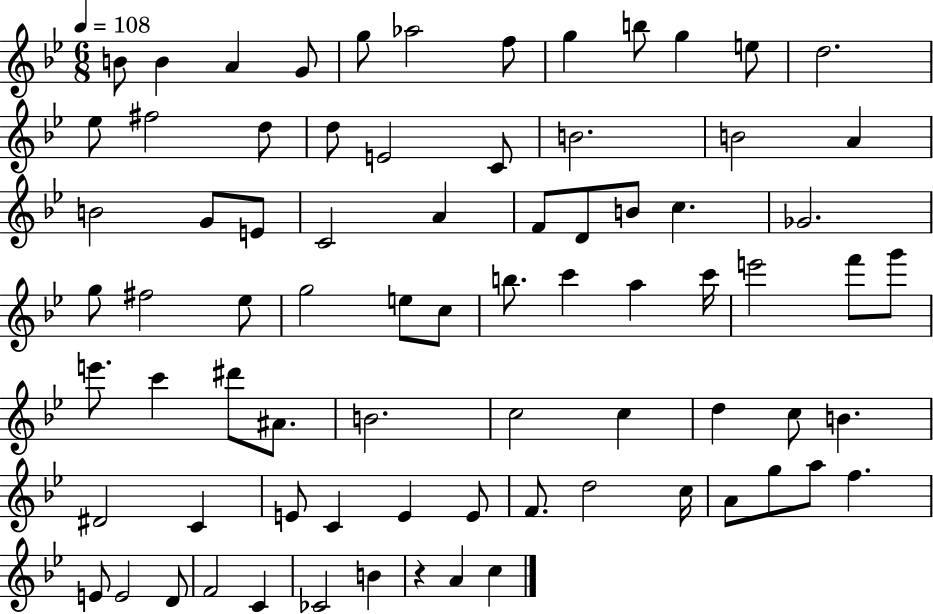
B4/e B4/q A4/q G4/e G5/e Ab5/h F5/e G5/q B5/e G5/q E5/e D5/h. Eb5/e F#5/h D5/e D5/e E4/h C4/e B4/h. B4/h A4/q B4/h G4/e E4/e C4/h A4/q F4/e D4/e B4/e C5/q. Gb4/h. G5/e F#5/h Eb5/e G5/h E5/e C5/e B5/e. C6/q A5/q C6/s E6/h F6/e G6/e E6/e. C6/q D#6/e A#4/e. B4/h. C5/h C5/q D5/q C5/e B4/q. D#4/h C4/q E4/e C4/q E4/q E4/e F4/e. D5/h C5/s A4/e G5/e A5/e F5/q. E4/e E4/h D4/e F4/h C4/q Cb4/h B4/q R/q A4/q C5/q